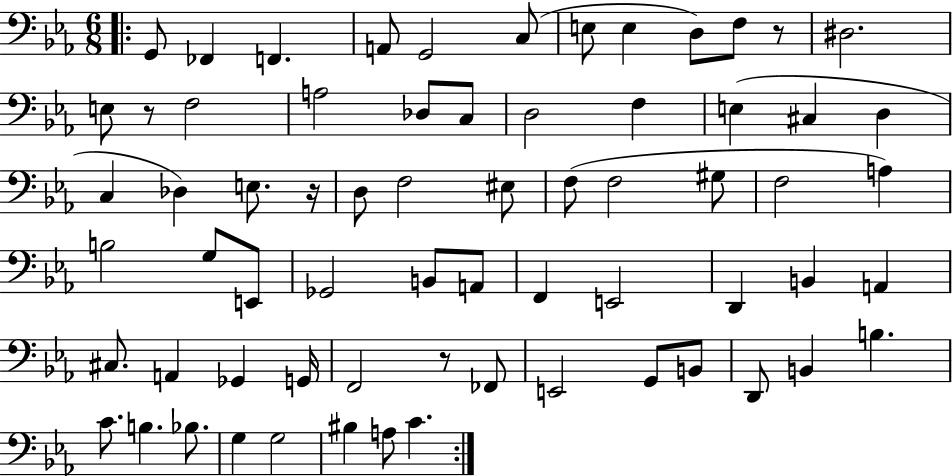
X:1
T:
M:6/8
L:1/8
K:Eb clef=bass
|: G,, _F,,2 =F,,3 | =A,, G,,4 (C, | =E, =E,2 D,) F, z | ^D,6 |
=E, z F,4 | =A,4 _D, C, | D,4 F,2 | (=E,2 ^C,2 D,2 |
C,2 _D,2) =E,3/2 z/2 | D, F,4 ^E, | (F, F,4 ^G, | F,4 =A,2) |
=B,4 G, =E,, | _G,,4 =B,, =A,, | F,,2 =E,,4 | D,,2 =B,,2 =A,,2 |
^C,3/2 =A,,2 _G,,2 =G,,/2 | F,,4 z _F,, | =E,,4 G,, =B,, | D,, =B,,2 =B,3 |
C3/2 =B,3 _B,3/2 | G,2 G,4 | ^B,2 =A, C3 :|